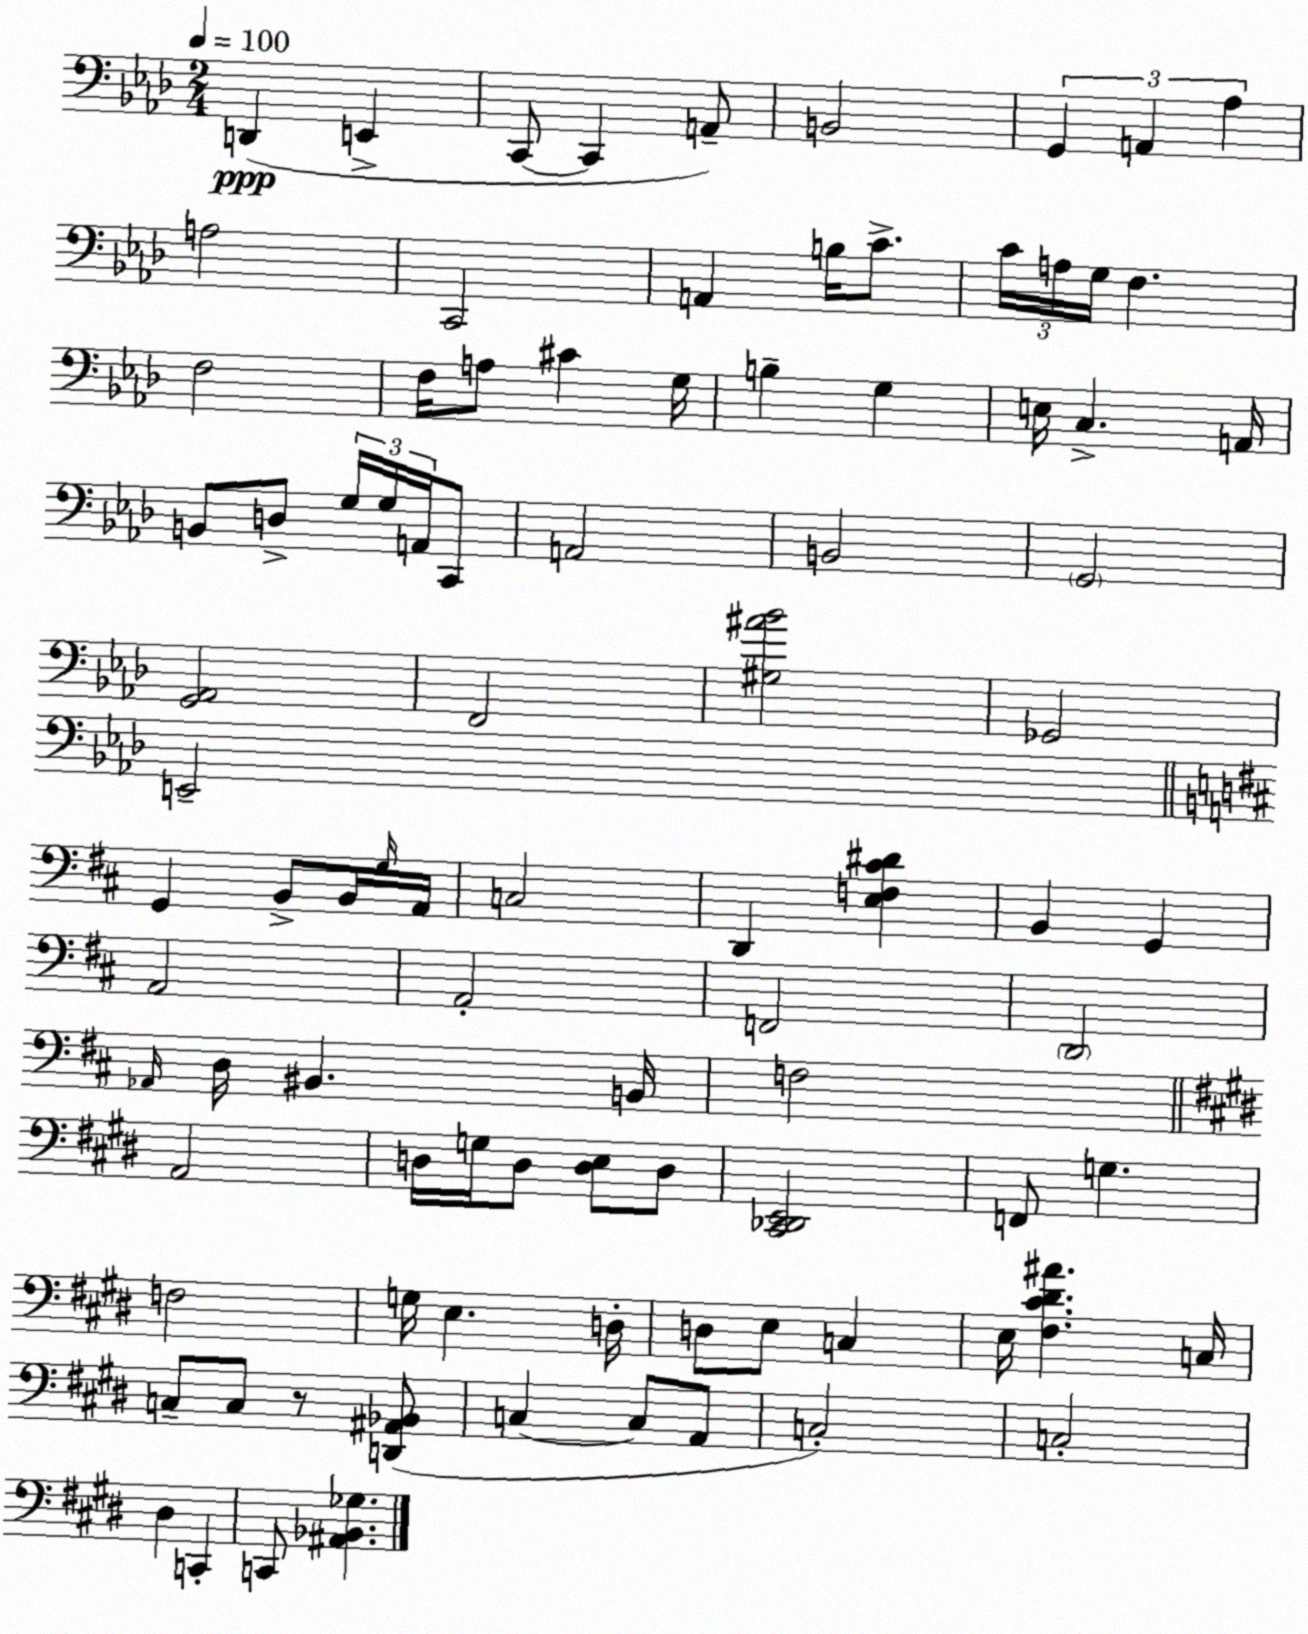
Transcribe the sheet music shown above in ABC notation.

X:1
T:
M:2/4
L:1/8
Q:1/4=100
K:Fm clef=bass
(!ppp!=D,,2 !accent!=E,,2 | C,,- C,,2 !tenuto!=A,,) | =B,,4 | (3G,,2 =A,,2 _A,2 |
=A,4 | C,,4 | =A,,2 =B,/2 !accent!C3/2 | (3C/2 =A,/2 G,/2 F,3 |
F,4 | F,/2 =A, ^C2 G,/2 | !tenuto!=B,2 G,2 | =E,/2 !accent!C,3 =A,,/2 |
=B,, !accent!=D, (3G,/2 G,/2 =A,,/2 C,, | =A,,4 | =B,,4 | G,,4 |
[G,,A,,]4 | F,,4 | [^G,^AB]4 | _G,,4 |
!tenuto!=E,,4 ||
K:D clef=bass
G,,2 !accent!B,, B,,/2 {G,/2} A,,/2 | =C,4 | D,,2 [E,=F,C^D]2 | B,,2 G,,2 |
A,,4 | .A,,4 | =F,,4 | D,,4 |
{_A,,/2} D,/2 ^B,,3 =B,,/2 | =F,4 ||
K:E clef=bass
A,,4 | =D,/2 =G,/2 =D, [=D,E,] =D, | [C,,_D,,E,,]4 | =F,, =G,3 |
=F,4 | =G,/2 E,3 .=D,/2 | =D, E, =C,2 | E,/2 [F,CD^A]3 =C,/2 |
!tenuto!=C, =C, z ([=D,,^A,,_B,,] | =C,2- =C, A,, | .=C,4) | .=C,4 |
D,2 .=C,,2 | =C,, [^A,,_B,,_G,]3 |]